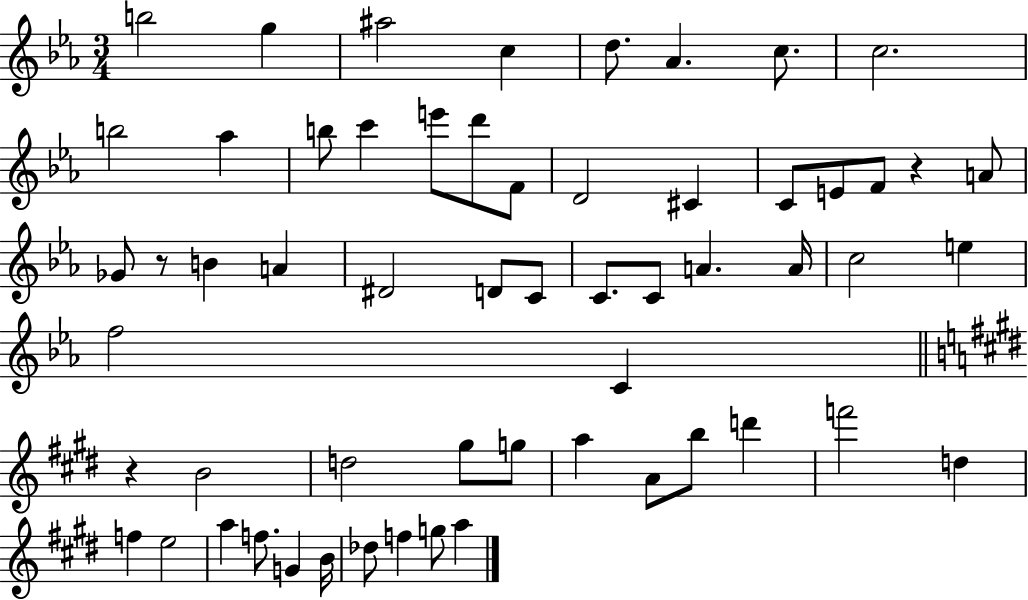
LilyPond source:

{
  \clef treble
  \numericTimeSignature
  \time 3/4
  \key ees \major
  b''2 g''4 | ais''2 c''4 | d''8. aes'4. c''8. | c''2. | \break b''2 aes''4 | b''8 c'''4 e'''8 d'''8 f'8 | d'2 cis'4 | c'8 e'8 f'8 r4 a'8 | \break ges'8 r8 b'4 a'4 | dis'2 d'8 c'8 | c'8. c'8 a'4. a'16 | c''2 e''4 | \break f''2 c'4 | \bar "||" \break \key e \major r4 b'2 | d''2 gis''8 g''8 | a''4 a'8 b''8 d'''4 | f'''2 d''4 | \break f''4 e''2 | a''4 f''8. g'4 b'16 | des''8 f''4 g''8 a''4 | \bar "|."
}